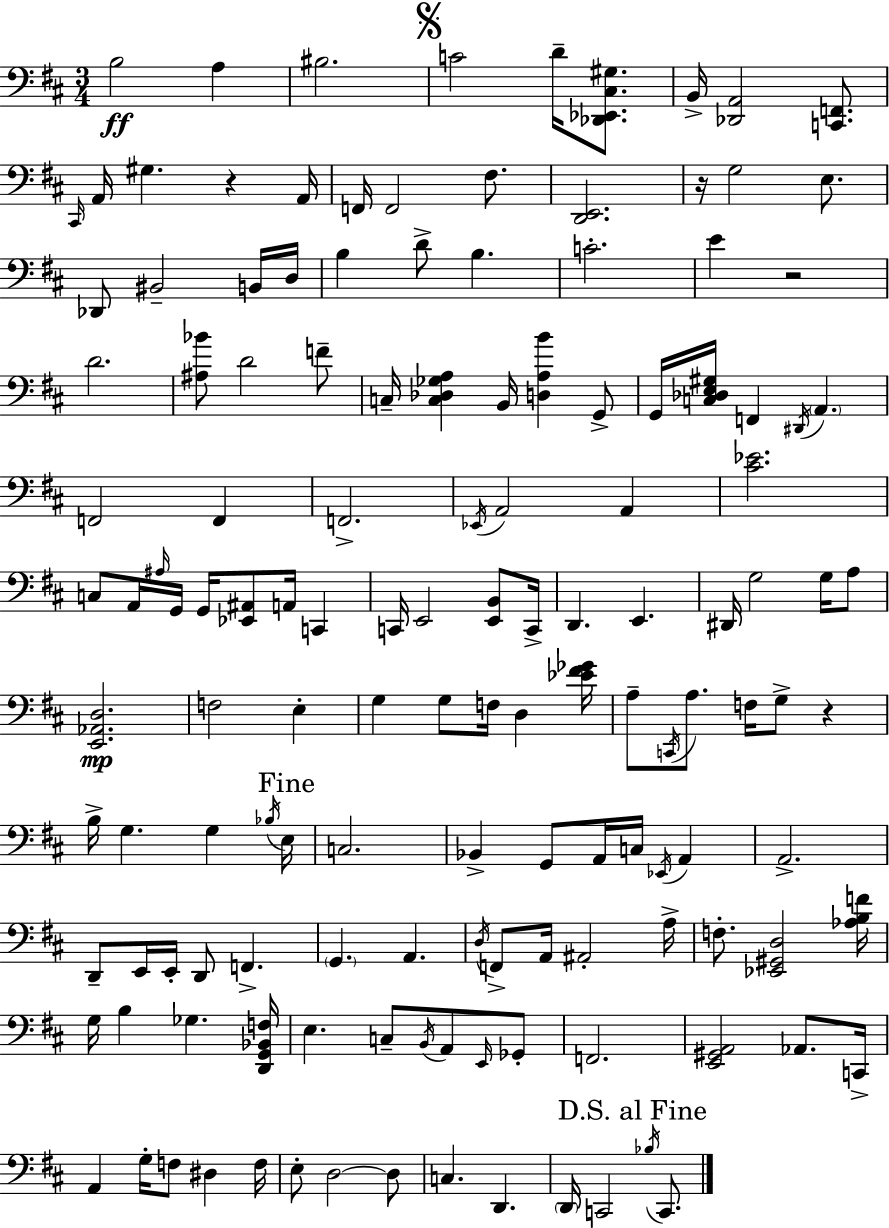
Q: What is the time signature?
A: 3/4